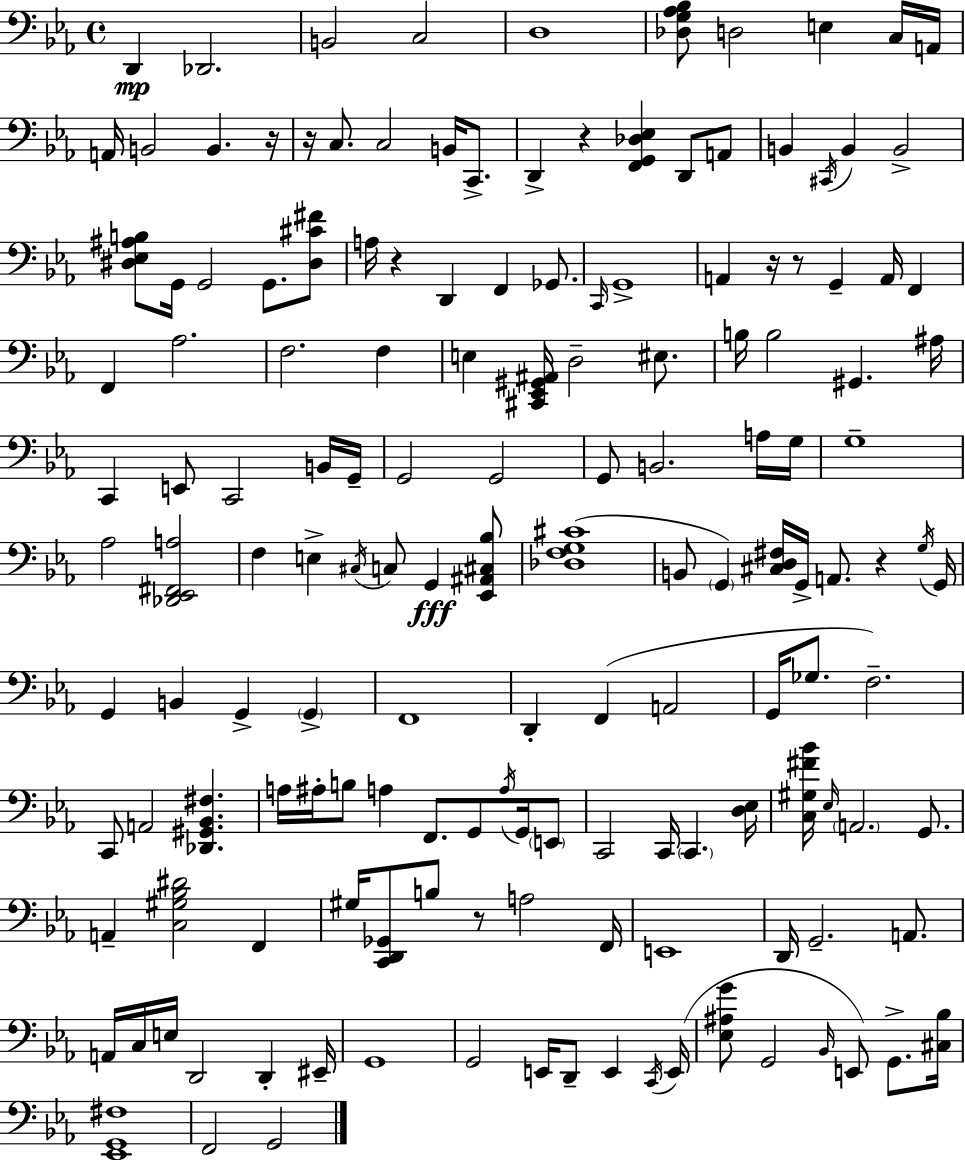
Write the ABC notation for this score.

X:1
T:
M:C
L:1/8
K:Eb clef=bass
!mp!D,,2 _D,,6 | =B,,4 C,4 | D,8 | [_D,G,A,B,] =D,4 =E,2 C,/2 =A,,/2 |
=A,,/2 =B,,4 =B,,3 z/2 | z/2 C,3/2 C,4 =B,,/2 !accent!C,,3/2 | !accent!D,,2 z2 [F,,G,,_D,E,]2 =D,, =A,, | =B,,2 {/^C,,/2} =B,,2 !accent!=B,,4 |
[^D,E,^A,=B,] G,,/2 G,,4 G,,3/2 [^D,^C^F] | =A,/2 z2 D,,2 F,,2 _G,,3/2 | {C,,/2} !accent!G,,8 | =A,,2 z/2 z !tenuto!G,,2 =A,,/2 F,,2 |
F,,2 A,6 | F,6 F,2 | =E,2 [^C,,_E,,^G,,^A,,]/2 !tenuto!D,4 ^E,3/2 | =B,/2 =B,4 ^G,,3 ^A,/2 |
C,,2 =E,, C,,4 =B,,/2 !tenuto!G,,/2 | G,,4 G,,4 | G,, =B,,6 =A,/2 G,/2 | !tenuto!G,8 |
A,4 [_D,,E,,^F,,=A,]4 | F,2 !accent!=E,2 {/^C,/2} =C, !fff!G,,2 [_E,,^A,,^C,B,] | ([_D,F,G,^C]8 | =B,, G,,2) [^C,D,^F,]/2 !accent!G,,/2 =A,,3/2 z2 {/G,/2} G,,/2 |
G,,2 =B,,2 !accent!G,,2 !accent!G,,2 | F,,8 | .D,,2 (F,,2 =A,,4 | G,,/2 _G,3/2 !tenuto!F,6) |
C,, =A,,4 [_D,,^G,,B,,^F,]3 | =A,/2 .^A,/2 =B, =A,2 F,,3/2 G,, {/=A,/2} G,,/2 =E,, | C,,4 C,,/2 C,,3 [D,E,]/2 | [C,^G,^FB]/2 {E,/2} =A,,6 =G,,3/2 |
!tenuto!=A,,2 [C,^G,B,^D]4 F,,2 | ^G,/2 [C,,D,,_G,,] =B, z =A,4 F,,/2 | =E,,8 | D,,/2 !tenuto!G,,6 =A,,3/2 |
=A,,/2 C,/2 =E,/2 D,,4 .D,,2 !tenuto!^E,,/2 | G,,8 | G,,4 =E,,/2 !tenuto!D,, =E,,2 {/C,,/2} (=E,,/2 | [E,^A,G] G,,4 {B,,/2} =E,,) !accent!G,,3/2 [^C,B,]/2 |
[E,,G,,^F,]8 | F,,4 G,,4 |]